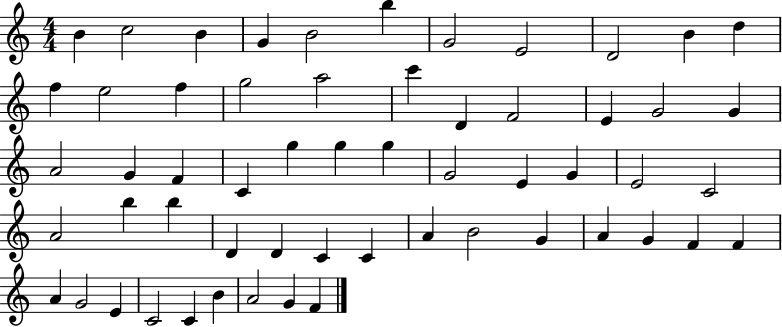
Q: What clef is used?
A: treble